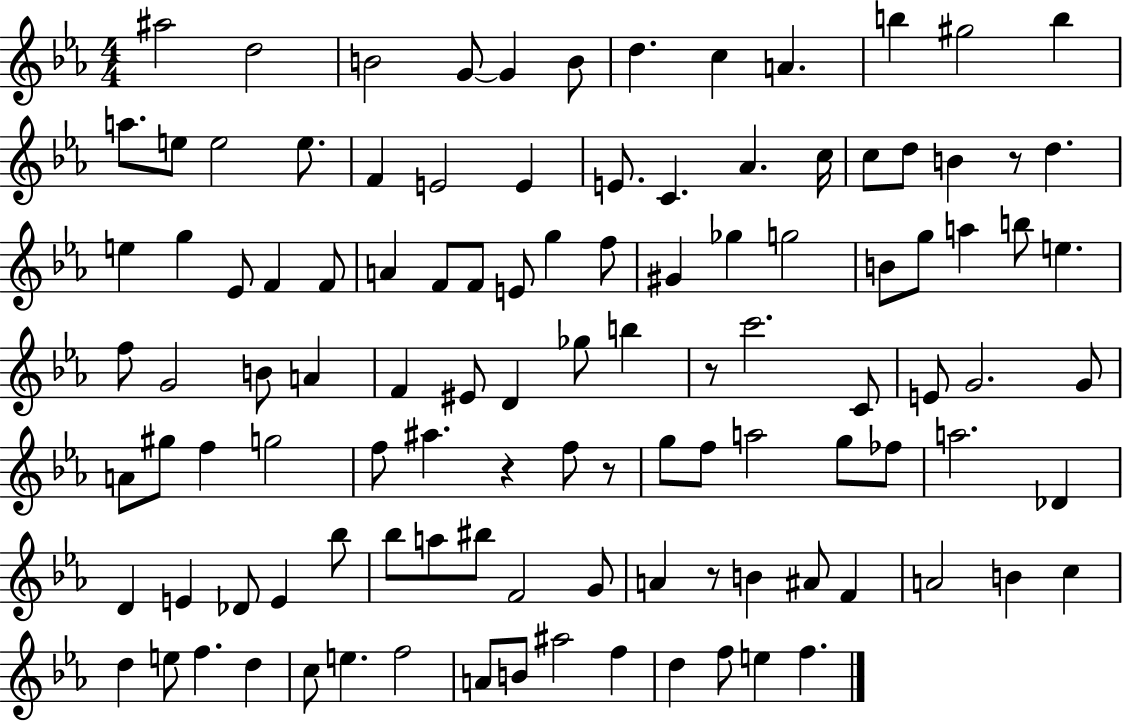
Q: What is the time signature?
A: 4/4